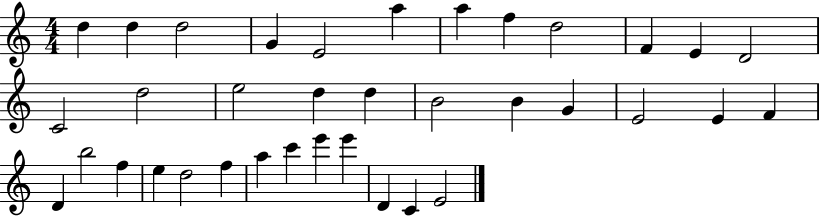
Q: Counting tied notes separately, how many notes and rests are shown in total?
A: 36